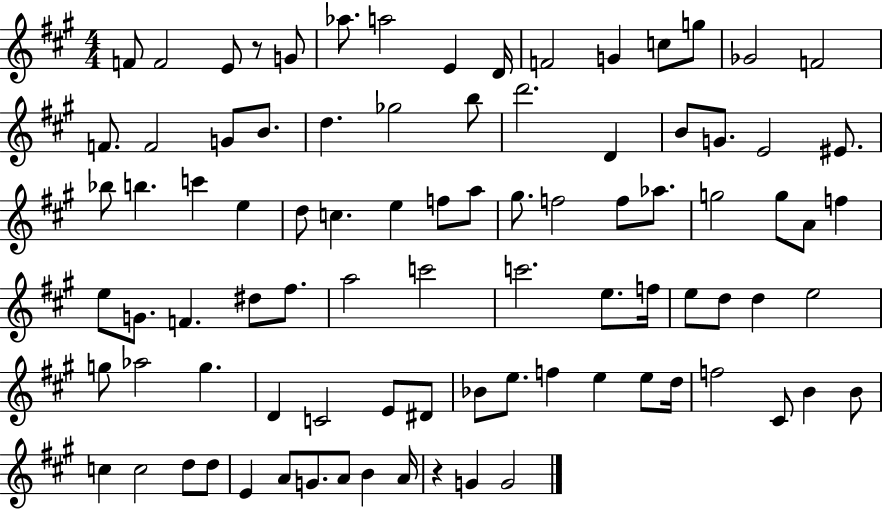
F4/e F4/h E4/e R/e G4/e Ab5/e. A5/h E4/q D4/s F4/h G4/q C5/e G5/e Gb4/h F4/h F4/e. F4/h G4/e B4/e. D5/q. Gb5/h B5/e D6/h. D4/q B4/e G4/e. E4/h E#4/e. Bb5/e B5/q. C6/q E5/q D5/e C5/q. E5/q F5/e A5/e G#5/e. F5/h F5/e Ab5/e. G5/h G5/e A4/e F5/q E5/e G4/e. F4/q. D#5/e F#5/e. A5/h C6/h C6/h. E5/e. F5/s E5/e D5/e D5/q E5/h G5/e Ab5/h G5/q. D4/q C4/h E4/e D#4/e Bb4/e E5/e. F5/q E5/q E5/e D5/s F5/h C#4/e B4/q B4/e C5/q C5/h D5/e D5/e E4/q A4/e G4/e. A4/e B4/q A4/s R/q G4/q G4/h